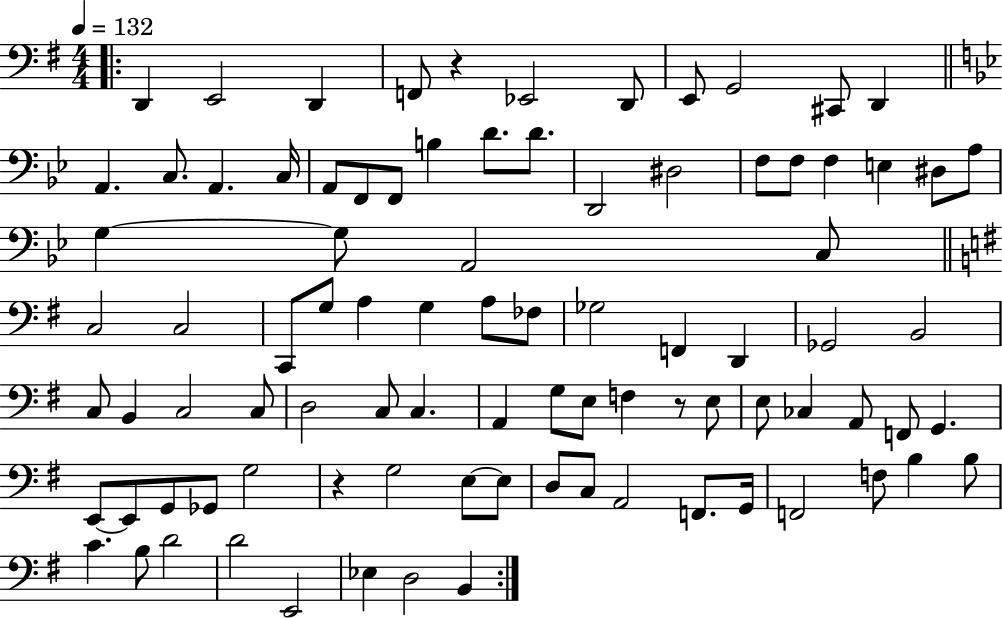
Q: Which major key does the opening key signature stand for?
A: G major